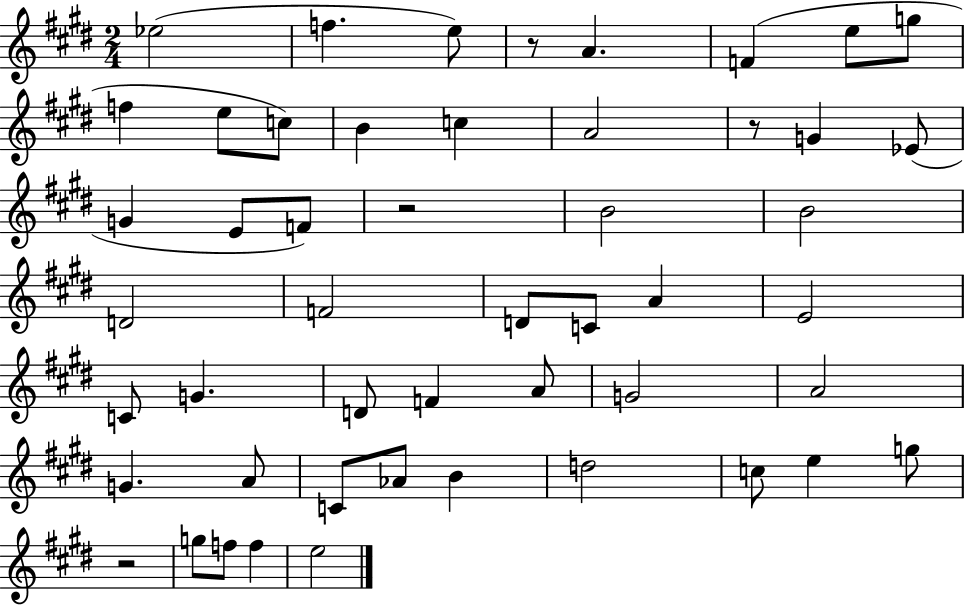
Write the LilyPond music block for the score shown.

{
  \clef treble
  \numericTimeSignature
  \time 2/4
  \key e \major
  ees''2( | f''4. e''8) | r8 a'4. | f'4( e''8 g''8 | \break f''4 e''8 c''8) | b'4 c''4 | a'2 | r8 g'4 ees'8( | \break g'4 e'8 f'8) | r2 | b'2 | b'2 | \break d'2 | f'2 | d'8 c'8 a'4 | e'2 | \break c'8 g'4. | d'8 f'4 a'8 | g'2 | a'2 | \break g'4. a'8 | c'8 aes'8 b'4 | d''2 | c''8 e''4 g''8 | \break r2 | g''8 f''8 f''4 | e''2 | \bar "|."
}